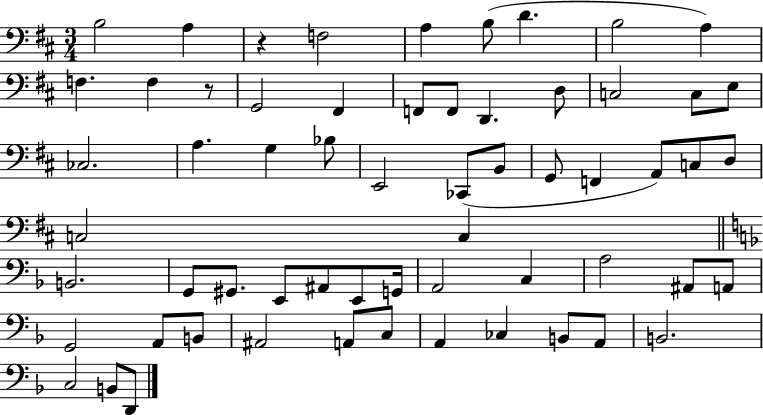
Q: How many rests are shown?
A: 2